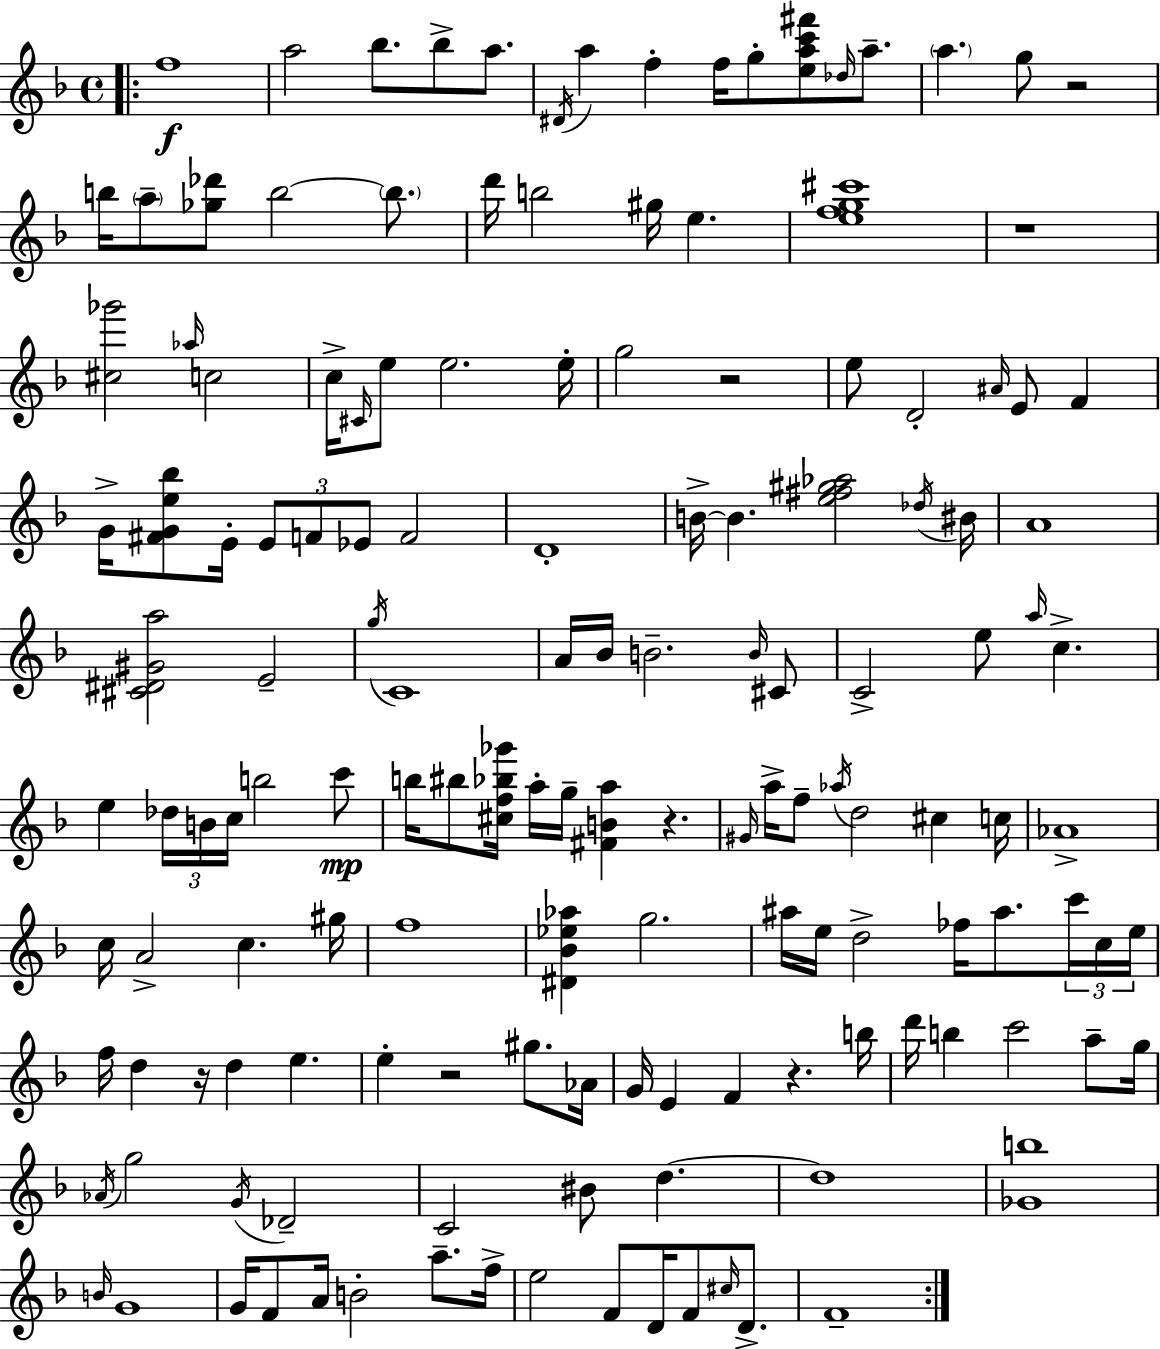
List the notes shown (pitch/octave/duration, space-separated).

F5/w A5/h Bb5/e. Bb5/e A5/e. {D#4/s} A5/q F5/q F5/s G5/e [E5,A5,C6,F#6]/e {Db5/s} A5/e. A5/q. G5/e R/h B5/s A5/e [Gb5,Db6]/e B5/h B5/e. D6/s B5/h G#5/s E5/q. [E5,F5,G5,C#6]/w R/w [C#5,Gb6]/h {Ab5/s} C5/h C5/s {C#4/s} E5/e E5/h. E5/s G5/h R/h E5/e D4/h {A#4/s} E4/e F4/q G4/s [F#4,G4,E5,Bb5]/e E4/s 3(E4/e F4/e Eb4/e) F4/h D4/w B4/s B4/q. [E5,F#5,G#5,Ab5]/h {Db5/s} B#4/s A4/w [C#4,D#4,G#4,A5]/h E4/h {G5/s} C4/w A4/s Bb4/s B4/h. {B4/s} C#4/e C4/h E5/e {A5/s} C5/q. E5/q 3(Db5/s B4/s C5/s) B5/h C6/e B5/s B#5/e [C#5,F5,Bb5,Gb6]/s A5/s G5/s [F#4,B4,A5]/q R/q. {G#4/s} A5/s F5/e {Ab5/s} D5/h C#5/q C5/s Ab4/w C5/s A4/h C5/q. G#5/s F5/w [D#4,Bb4,Eb5,Ab5]/q G5/h. A#5/s E5/s D5/h Fb5/s A#5/e. 3(C6/s C5/s E5/s) F5/s D5/q R/s D5/q E5/q. E5/q R/h G#5/e. Ab4/s G4/s E4/q F4/q R/q. B5/s D6/s B5/q C6/h A5/e G5/s {Ab4/s} G5/h {G4/s} Db4/h C4/h B#4/e D5/q. D5/w [Gb4,B5]/w {B4/s} G4/w G4/s F4/e A4/s B4/h A5/e. F5/s E5/h F4/e D4/s F4/e {C#5/s} D4/e. F4/w